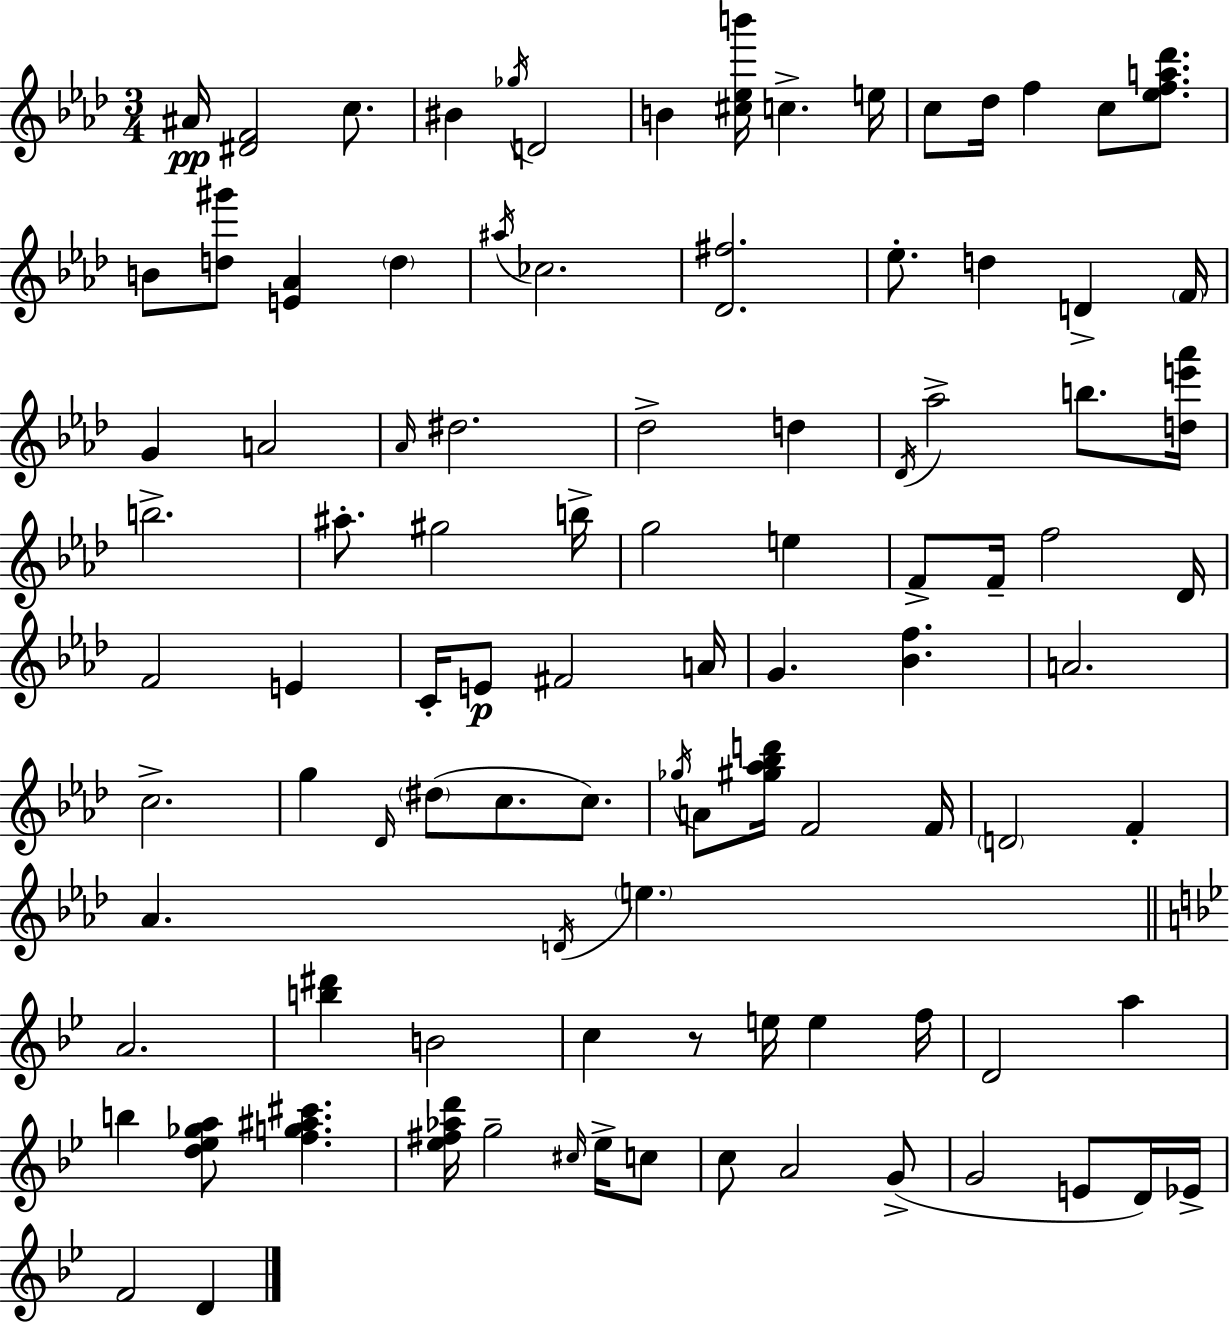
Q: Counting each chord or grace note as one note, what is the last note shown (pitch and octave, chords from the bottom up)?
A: D4